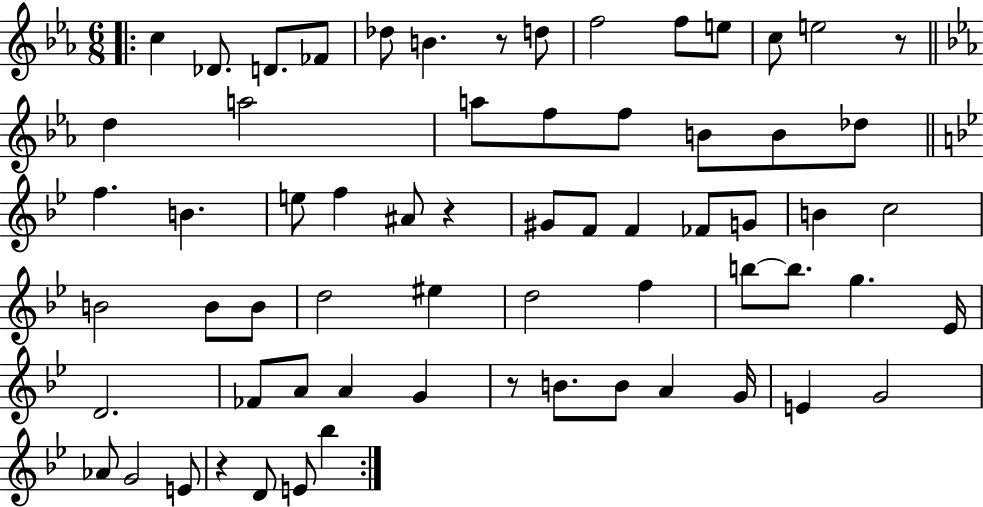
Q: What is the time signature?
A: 6/8